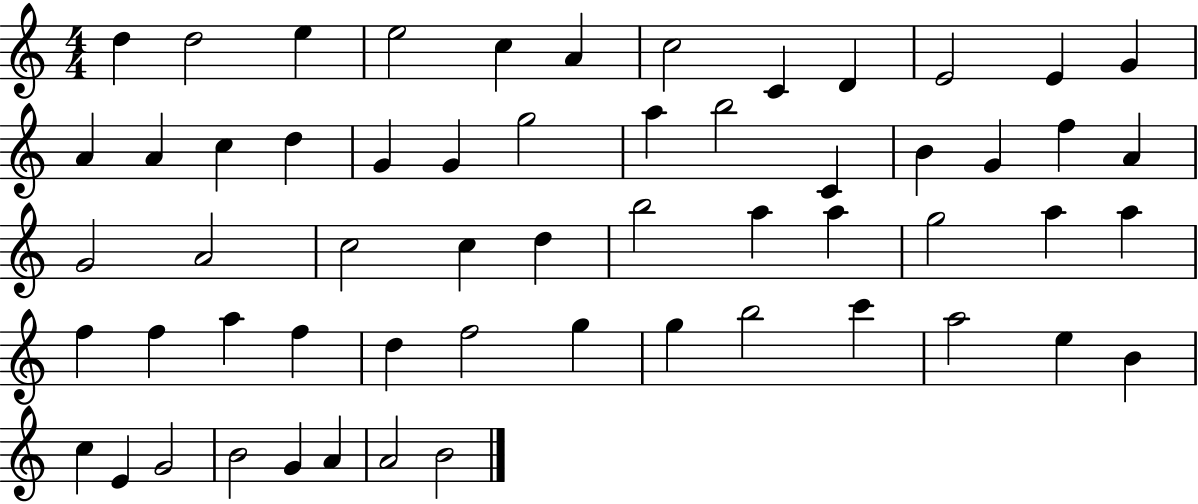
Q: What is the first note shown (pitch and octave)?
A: D5